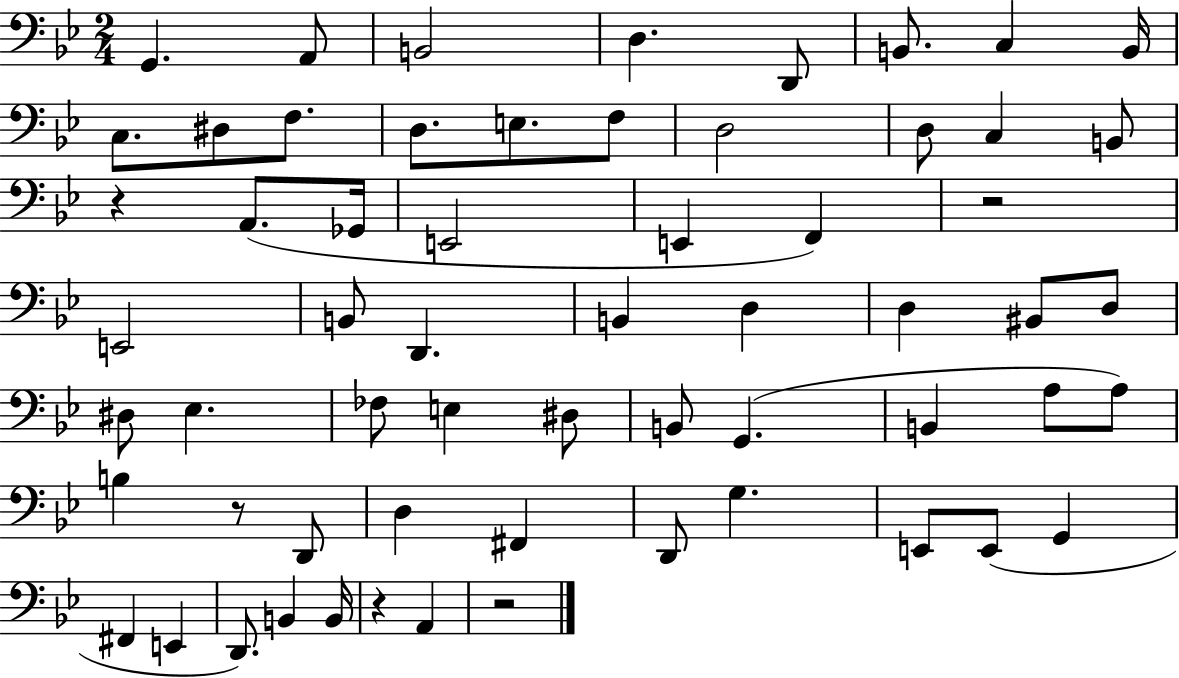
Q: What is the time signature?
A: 2/4